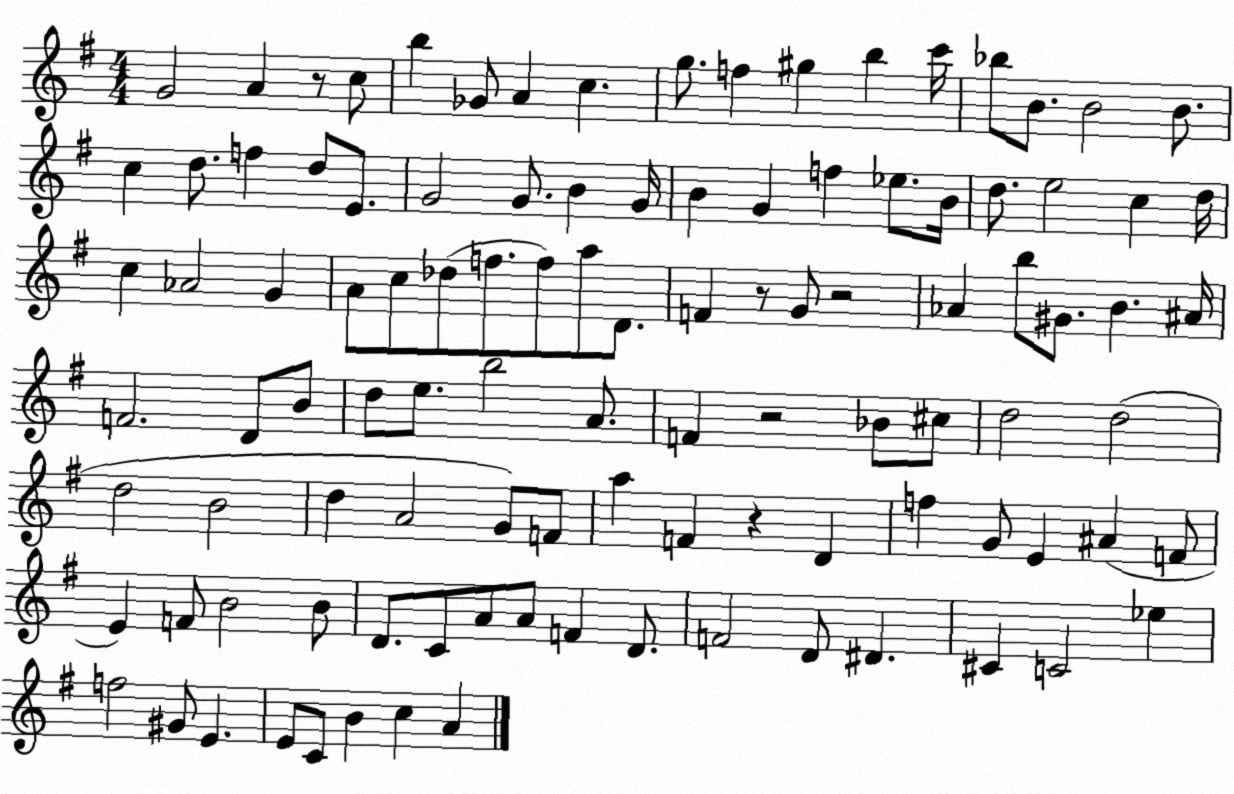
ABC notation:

X:1
T:
M:4/4
L:1/8
K:G
G4 A2 z c | b2 _G A2 c3 | g3/2 =f2 ^g2 b2 c'/2 | _b =B3/2 =B4 =B3/2 |
c2 d3/2 =f2 d E3/2 | G4 G3/2 B2 G/2 | B2 G2 =f2 _e3/2 B/2 | d3/2 e4 c2 d/2 |
c2 _A4 G2 | A c (_d =f3/2 =f) a =D3/2 | =F2 z G z4 | _A2 b ^G3/2 B3 ^A/2 |
=F6 D B | d e3/2 b4 A3/2 | =F2 z4 _B ^c | d4 (d4 |
d4 B4 | d2 A4 G) =F | a2 =F2 z2 D2 | =f2 G E2 (^A2 =F |
E2) =F B4 B | D3/2 C A A =F2 D3/2 | =F4 D ^D3 | ^C2 =C4 _e2 |
=f4 ^G E3 | E C B2 c2 A2 |]